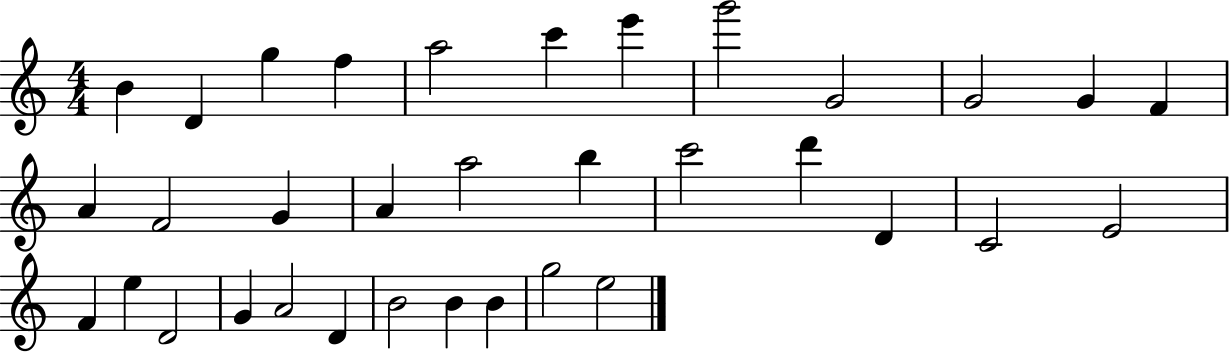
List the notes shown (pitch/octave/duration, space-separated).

B4/q D4/q G5/q F5/q A5/h C6/q E6/q G6/h G4/h G4/h G4/q F4/q A4/q F4/h G4/q A4/q A5/h B5/q C6/h D6/q D4/q C4/h E4/h F4/q E5/q D4/h G4/q A4/h D4/q B4/h B4/q B4/q G5/h E5/h